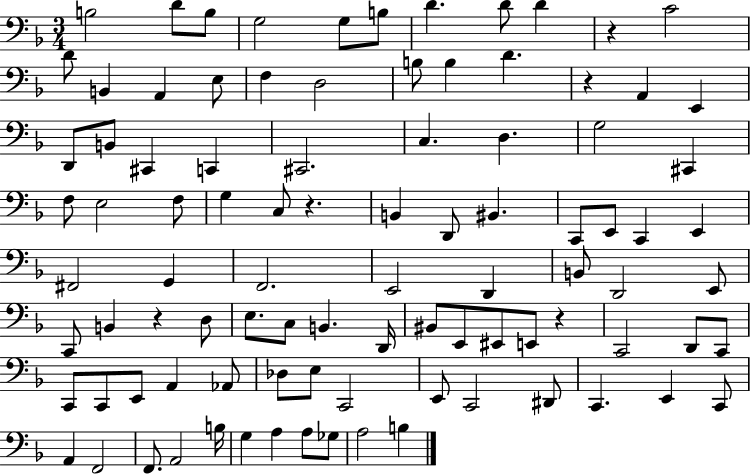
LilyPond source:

{
  \clef bass
  \numericTimeSignature
  \time 3/4
  \key f \major
  b2 d'8 b8 | g2 g8 b8 | d'4. d'8 d'4 | r4 c'2 | \break d'8 b,4 a,4 e8 | f4 d2 | b8 b4 d'4. | r4 a,4 e,4 | \break d,8 b,8 cis,4 c,4 | cis,2. | c4. d4. | g2 cis,4 | \break f8 e2 f8 | g4 c8 r4. | b,4 d,8 bis,4. | c,8 e,8 c,4 e,4 | \break fis,2 g,4 | f,2. | e,2 d,4 | b,8 d,2 e,8 | \break c,8 b,4 r4 d8 | e8. c8 b,4. d,16 | bis,8 e,8 eis,8 e,8 r4 | c,2 d,8 c,8 | \break c,8 c,8 e,8 a,4 aes,8 | des8 e8 c,2 | e,8 c,2 dis,8 | c,4. e,4 c,8 | \break a,4 f,2 | f,8. a,2 b16 | g4 a4 a8 ges8 | a2 b4 | \break \bar "|."
}